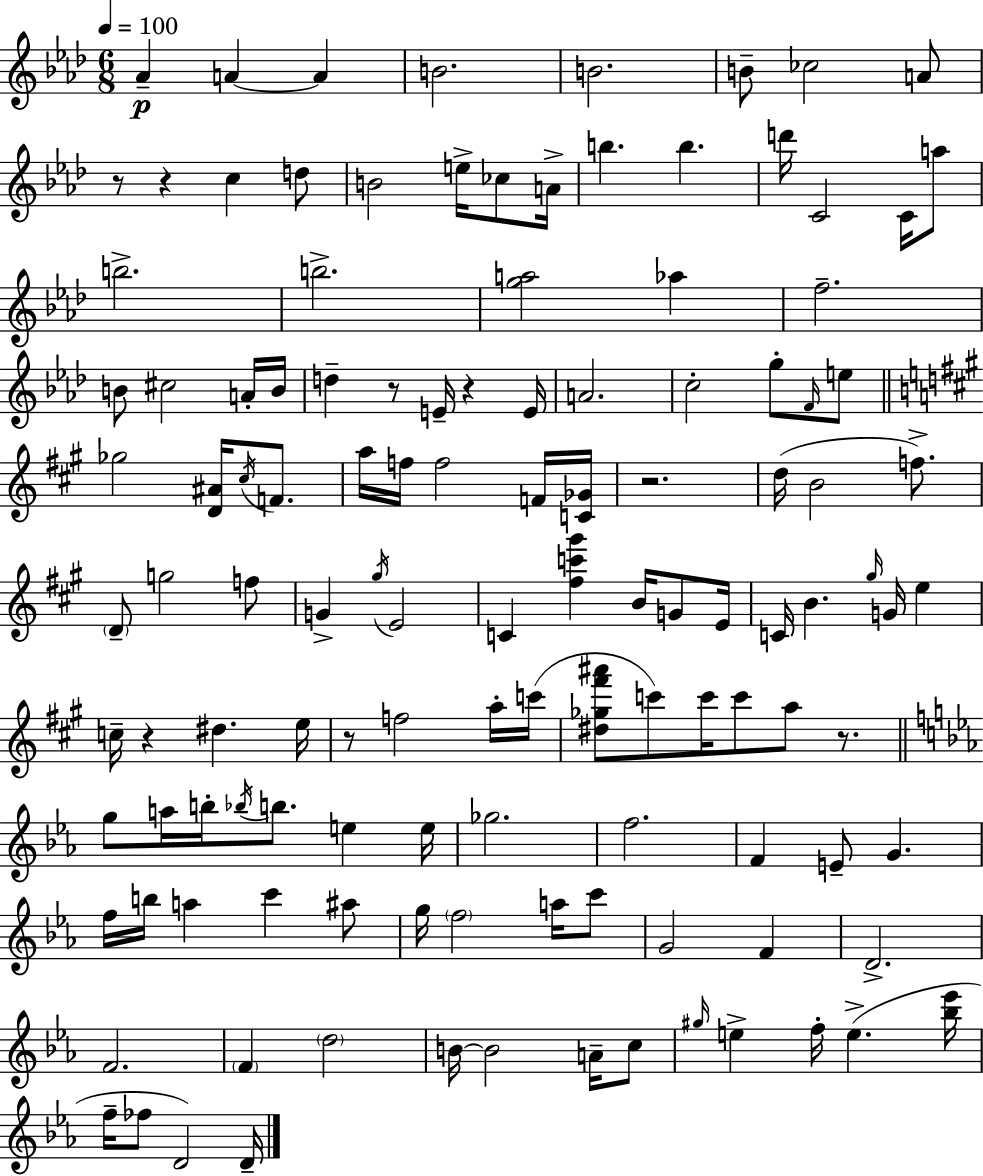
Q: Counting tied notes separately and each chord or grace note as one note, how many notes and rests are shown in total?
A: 124